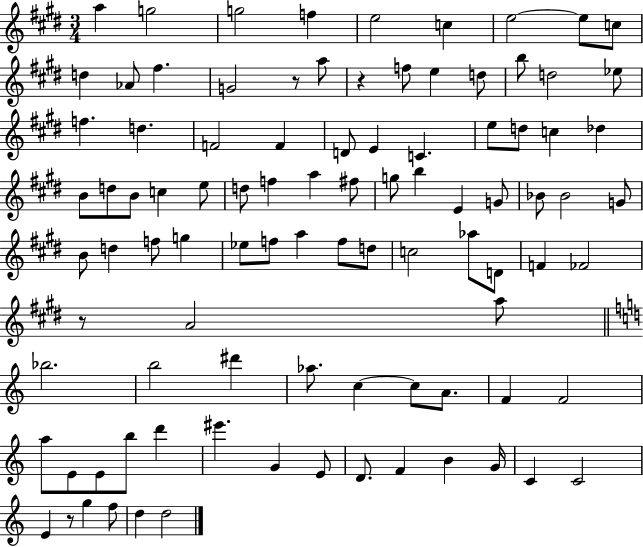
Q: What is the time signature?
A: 3/4